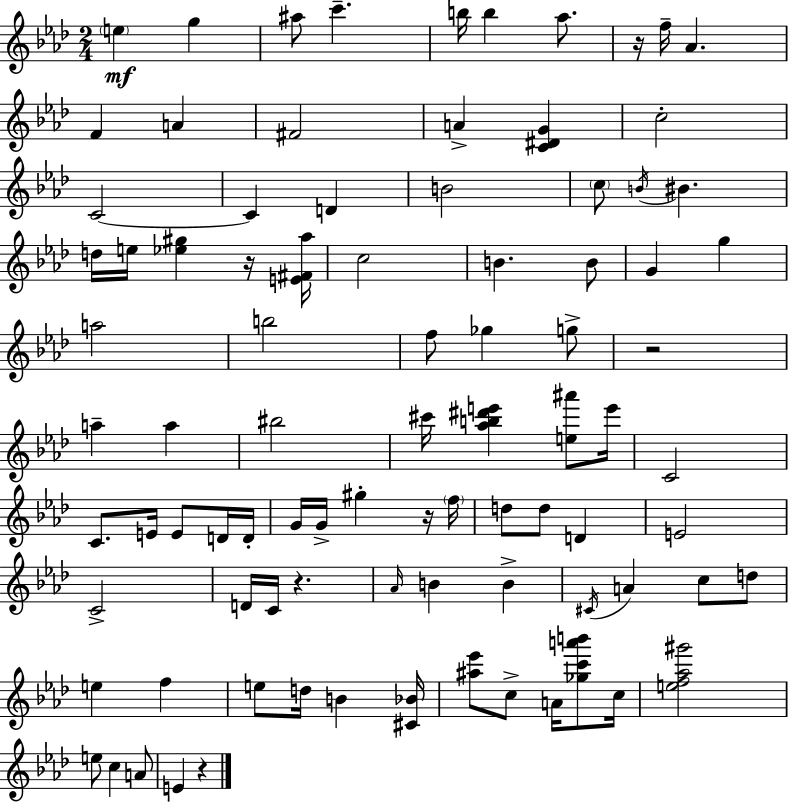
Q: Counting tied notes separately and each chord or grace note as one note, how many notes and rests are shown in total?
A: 89